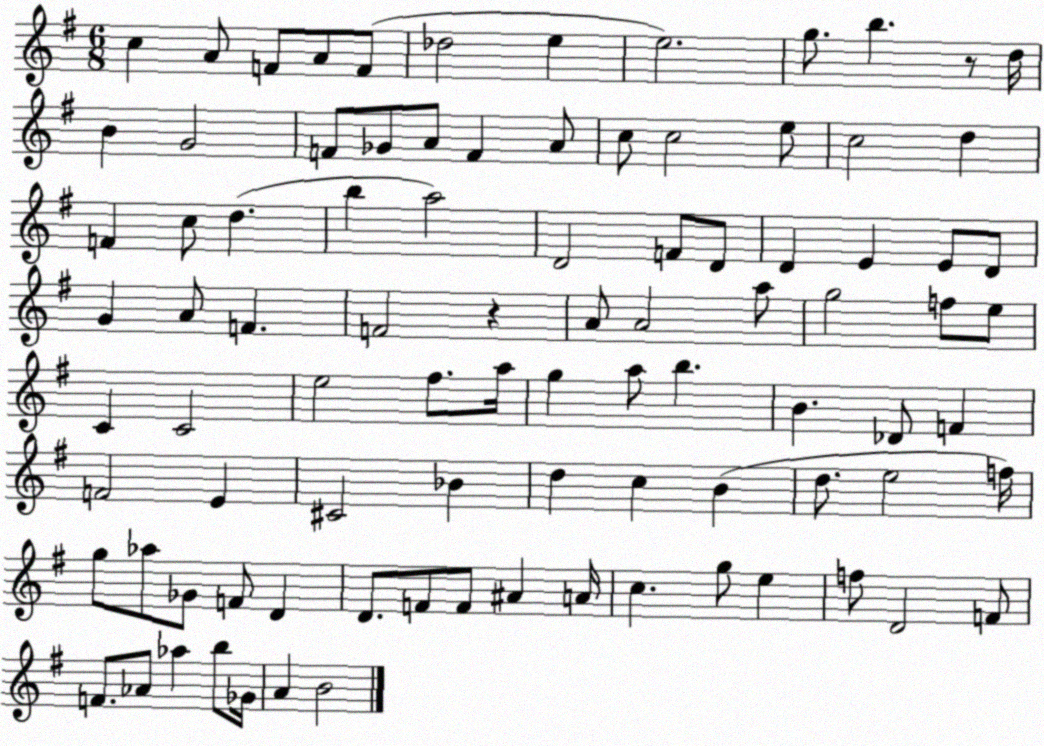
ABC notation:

X:1
T:
M:6/8
L:1/8
K:G
c2 A =F A (=F | _d4 e2 | e6) | g3/2 b3 z d/2 |
B2 G4 | =F _G A =F2 A | c c4 e | c4 d2 |
=F2 c (d3 | b2 a4) | D4 =F D | D2 E2 E D |
G2 A =F3 | =F4 z2 | A A4 a | g4 =f e |
C2 C4 | e4 f3/2 a/2 | g2 a b3 | B3 _D =F2 |
=F4 E2 | ^C4 _B2 | d2 c2 (B2 | d3/2 e4 =f/2) |
g _a _G =F D2 | D3/2 =F =F ^A2 =A/2 | c3 g e2 | =f D4 =F |
=F3/2 _A _a2 b _G/2 | A2 B4 |]